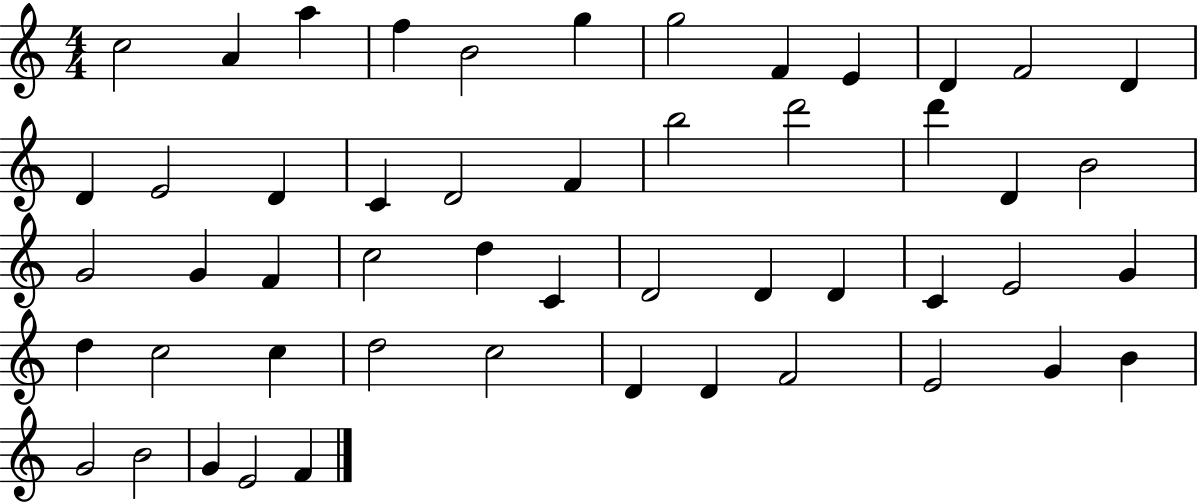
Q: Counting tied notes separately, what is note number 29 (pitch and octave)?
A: C4